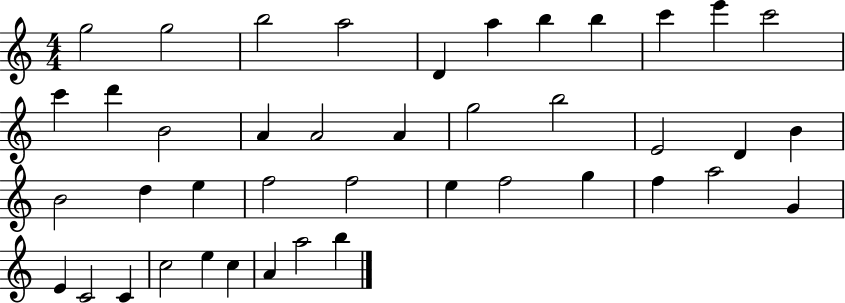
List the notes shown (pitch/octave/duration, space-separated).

G5/h G5/h B5/h A5/h D4/q A5/q B5/q B5/q C6/q E6/q C6/h C6/q D6/q B4/h A4/q A4/h A4/q G5/h B5/h E4/h D4/q B4/q B4/h D5/q E5/q F5/h F5/h E5/q F5/h G5/q F5/q A5/h G4/q E4/q C4/h C4/q C5/h E5/q C5/q A4/q A5/h B5/q